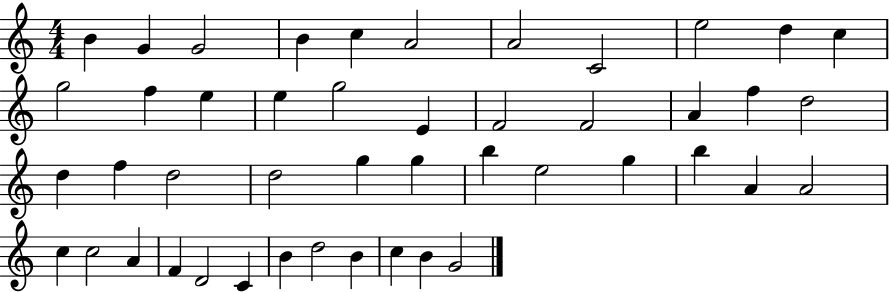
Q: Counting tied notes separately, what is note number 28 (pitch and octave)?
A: G5